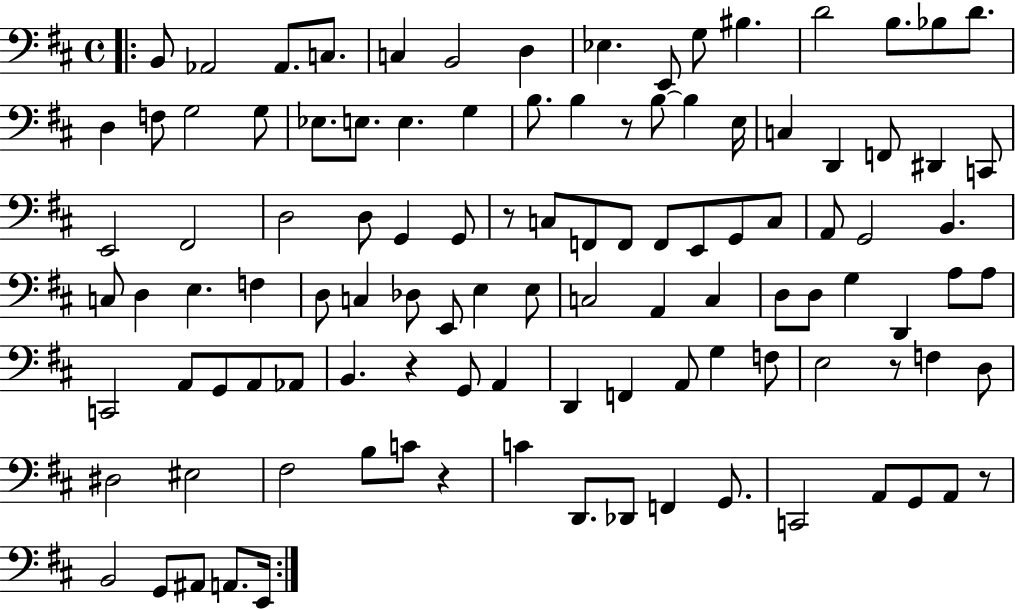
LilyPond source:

{
  \clef bass
  \time 4/4
  \defaultTimeSignature
  \key d \major
  \repeat volta 2 { \bar ".|:" b,8 aes,2 aes,8. c8. | c4 b,2 d4 | ees4. e,8 g8 bis4. | d'2 b8. bes8 d'8. | \break d4 f8 g2 g8 | ees8. e8. e4. g4 | b8. b4 r8 b8~ b4 e16 | c4 d,4 f,8 dis,4 c,8 | \break e,2 fis,2 | d2 d8 g,4 g,8 | r8 c8 f,8 f,8 f,8 e,8 g,8 c8 | a,8 g,2 b,4. | \break c8 d4 e4. f4 | d8 c4 des8 e,8 e4 e8 | c2 a,4 c4 | d8 d8 g4 d,4 a8 a8 | \break c,2 a,8 g,8 a,8 aes,8 | b,4. r4 g,8 a,4 | d,4 f,4 a,8 g4 f8 | e2 r8 f4 d8 | \break dis2 eis2 | fis2 b8 c'8 r4 | c'4 d,8. des,8 f,4 g,8. | c,2 a,8 g,8 a,8 r8 | \break b,2 g,8 ais,8 a,8. e,16 | }
}